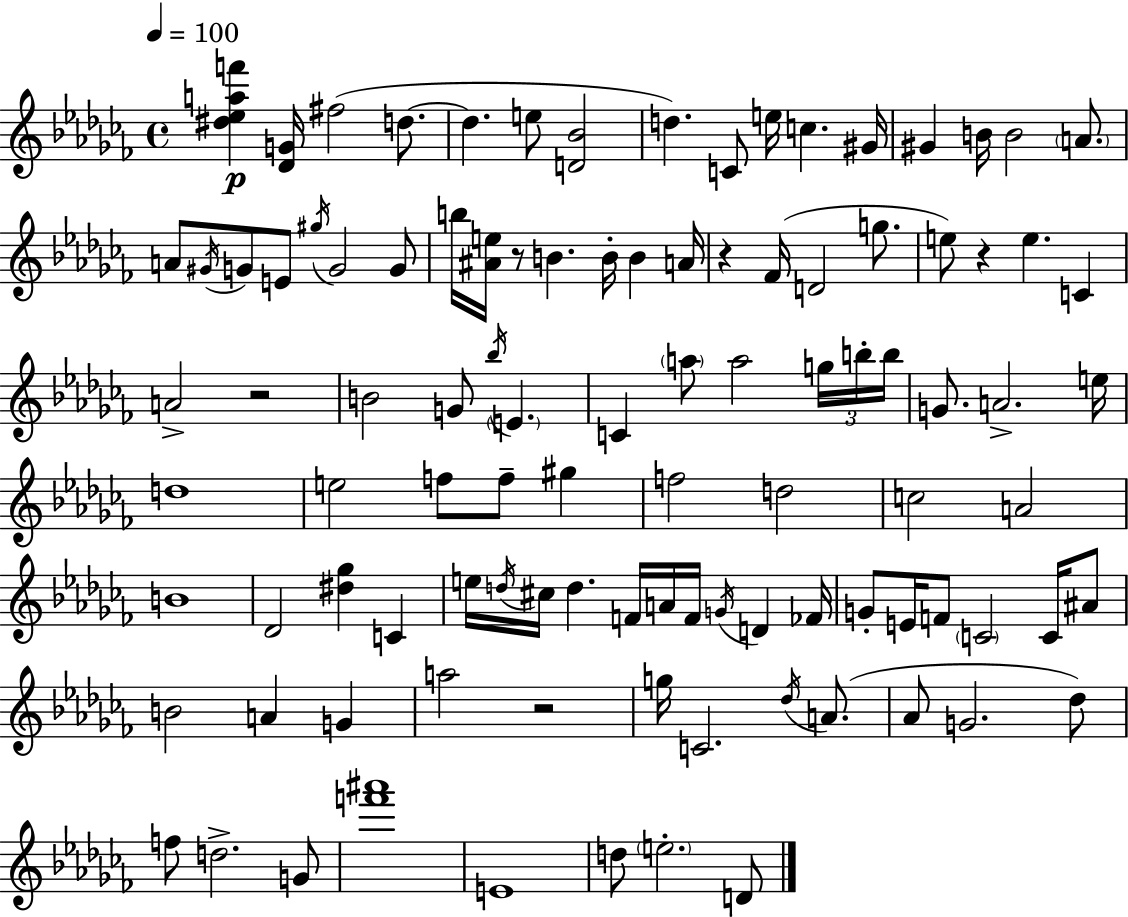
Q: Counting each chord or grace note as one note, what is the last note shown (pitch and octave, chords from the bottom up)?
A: D4